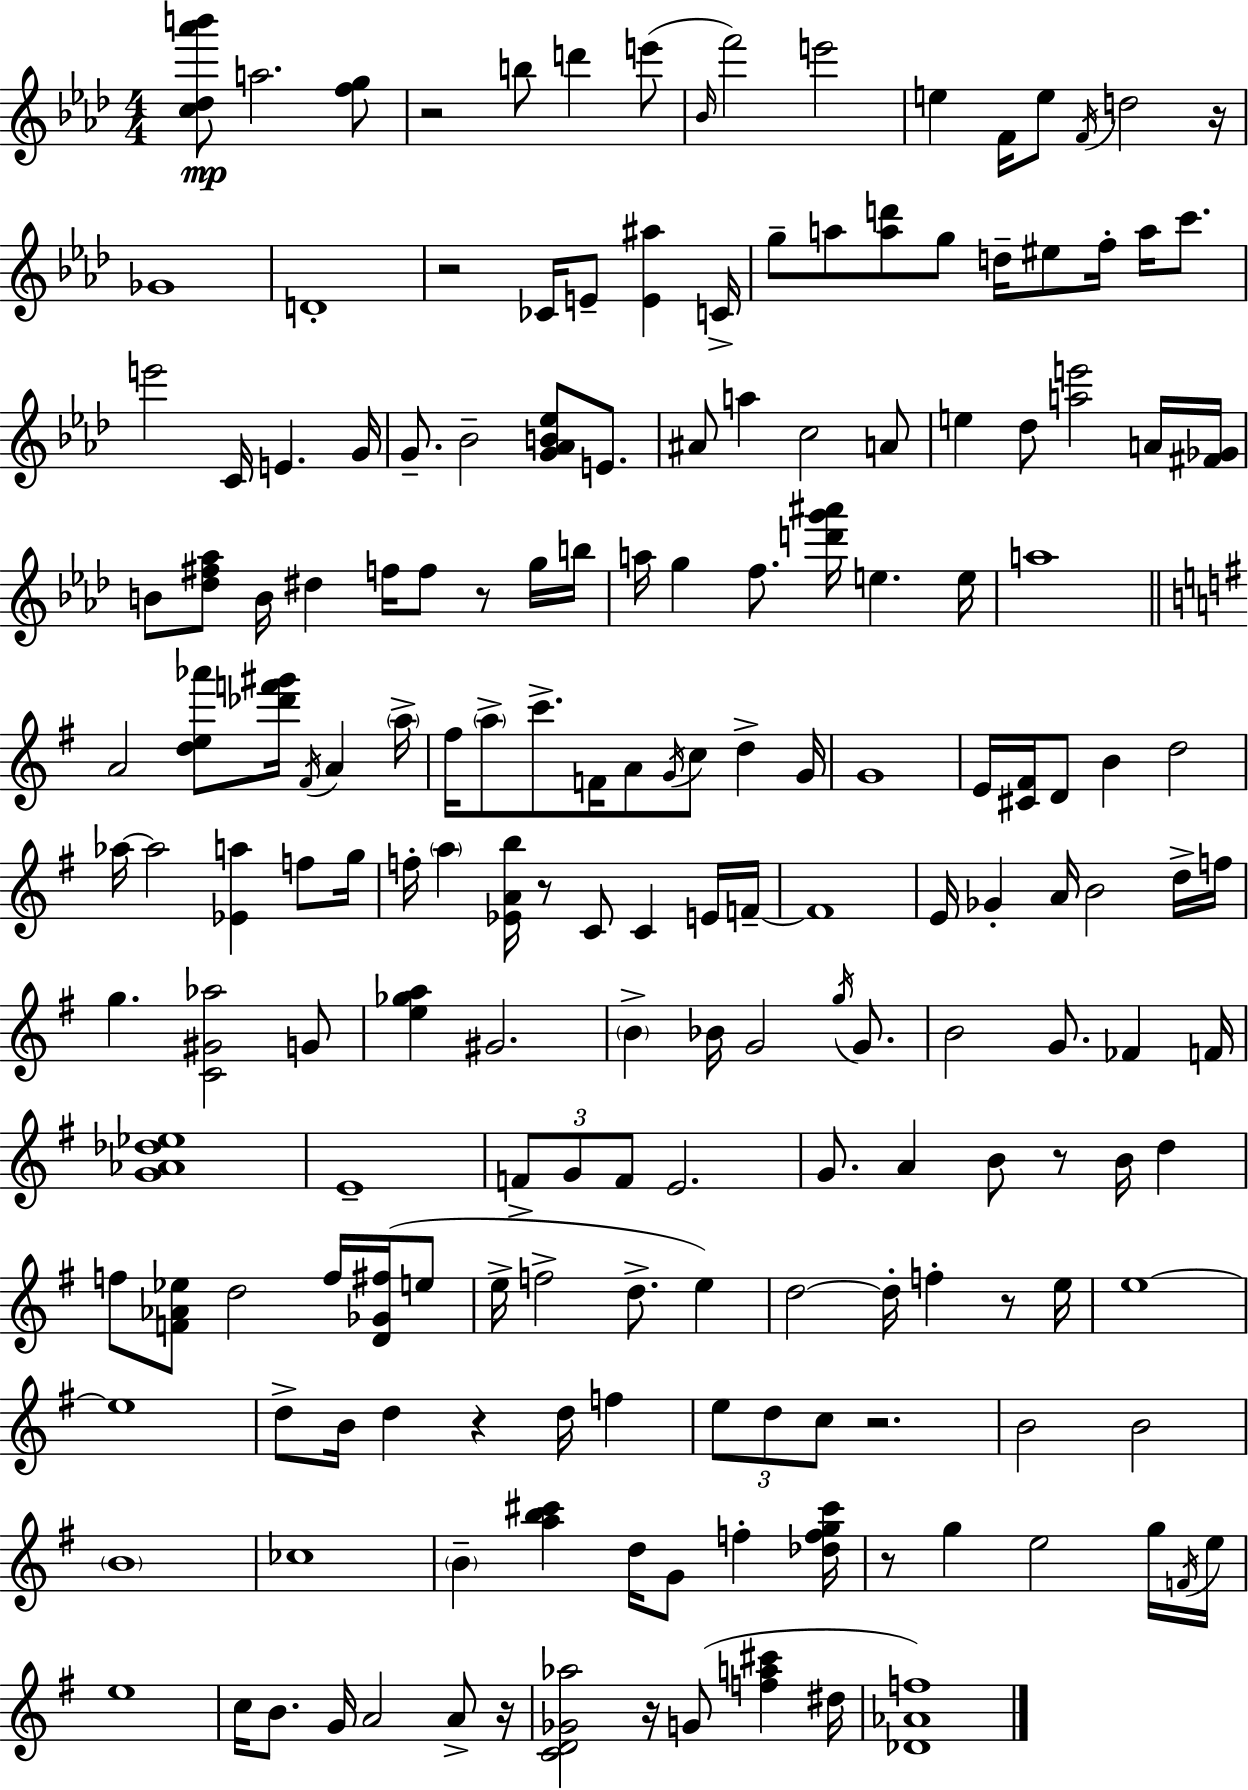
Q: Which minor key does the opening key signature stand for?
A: F minor